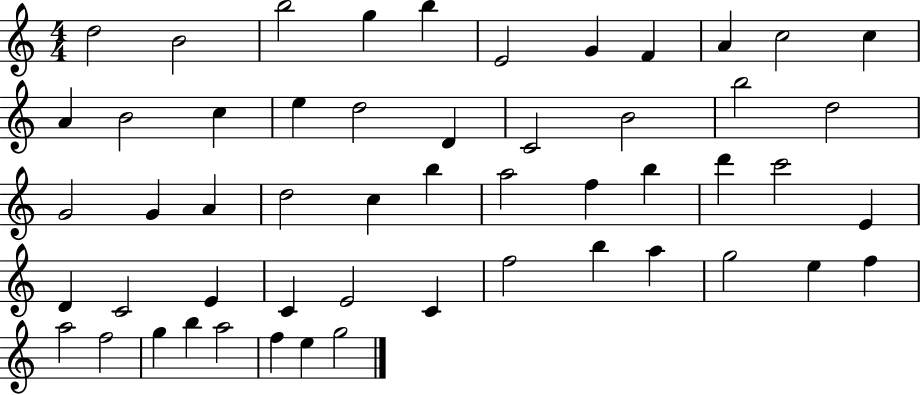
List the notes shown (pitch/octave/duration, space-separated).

D5/h B4/h B5/h G5/q B5/q E4/h G4/q F4/q A4/q C5/h C5/q A4/q B4/h C5/q E5/q D5/h D4/q C4/h B4/h B5/h D5/h G4/h G4/q A4/q D5/h C5/q B5/q A5/h F5/q B5/q D6/q C6/h E4/q D4/q C4/h E4/q C4/q E4/h C4/q F5/h B5/q A5/q G5/h E5/q F5/q A5/h F5/h G5/q B5/q A5/h F5/q E5/q G5/h